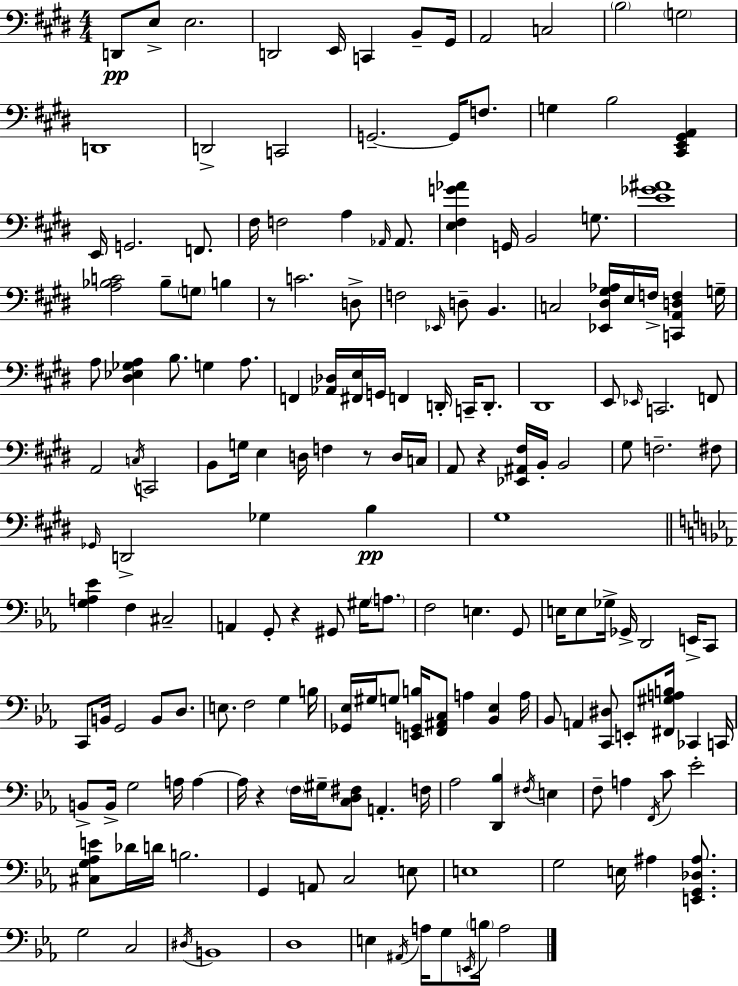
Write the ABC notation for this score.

X:1
T:
M:4/4
L:1/8
K:E clef=bass
!pp!=D,, !accent!E, E,6 | =D,,4 E,,/2 =C,,2 !tenuto!B,, G,,/2 | A,,4 =C,4 | B,4 =G,4 |
=D,,8 | !accent!=D,,4 =C,,4 | !tenuto!=G,,6- =G,,/2 =F,3/2 | =G,2 B,4 [C,,E,,^G,,A,,]2 |
E,,/2 =G,,6 =F,,3/2 | F,/2 =F,4 A,2 {_A,,/2} _A,,3/2 | [E,F,=G_A]2 =G,,/2 B,,4 =G,3/2 | [E_G^A]8 |
[A,_B,=C]4 !tenuto!_B, =G, =B,2 | z =C6 !accent!=D, | =F,4 {_E,,/2} !tenuto!=D, B,,3 | =C,4 [_E,,D,G,_A,]/2 =E,/2 !accent!=F,/2 [=C,,=A,,=D,=F,]2 !tenuto!=G,/2 |
A, [D,_E,_G,A,]2 B,3/2 =G,2 A,3/2 | =F,,2 [_A,,_D,]/2 [^F,,E,]/2 =G,,/2 =F,,2 .=D,,/2 !tenuto!=C,,/2 .=D,,3/2 | D,,8 | E,, {_E,,/2} =C,,6 =F,, |
A,,4 {/=C,/2} =C,,4 | B,, =G,/2 E,2 =D,/2 =F,2 z =D,/2 =C,/2 | A,, z2 [_E,,^A,,F,]/2 .B,,/2 B,,4 | G, !tenuto!=F,6 ^F, |
{_G,,/2} !accent!=D,,4 _G,2 !pp!B,2 | G,8 ||
K:Eb clef=bass
[G,=A,E]2 F,2 !tenuto!^C,4 | =A,,2 .G,, z2 ^G,, ^G,/2 =A,3/2 | F,4 =E,3 G,, | =E,/2 =E, !accent!_G,/2 !accent!_G,,/2 D,,4 !accent!=E,,/2 C,, |
C,, =B,,/2 G,,4 =B,, D,3/2 | =E,3/2 F,4 G,2 =B,/2 | [_G,,E,]/2 ^G,/2 =G, [=E,,=G,,=B,]/2 [F,,^A,,C,] =A,2 [_B,,_E,]2 =A,/2 | B,, =A,,2 [C,,^D,] .=E,, [^F,,^G,=A,=B,]/2 _C,,2 =C,,/2 |
!accent!=B,, !accent!=B,,/2 G,4 =A,/2 =A,2- | =A,/2 z2 F,/2 !tenuto!^G,/2 [C,D,^F,] .=A,,3 =F,/2 | A,4 [D,,B,]2 {/^F,/2} =E,2 | !tenuto!F, =A,2 {/F,,/2} C .E4 |
[^C,G,A,=E] _D/2 =D/2 =B,6 | G,,2 =A,, C,4 =E, | =E,8 | G,4 =E,/2 ^A,2 [=E,,G,,_D,^A,]3/2 |
G,4 C,4 | {/^D,/2} =B,,8 | D,8 | =E,2 {/^A,,/2} =A,/2 G, {/=E,,/2} =B,/2 =A,4 |]